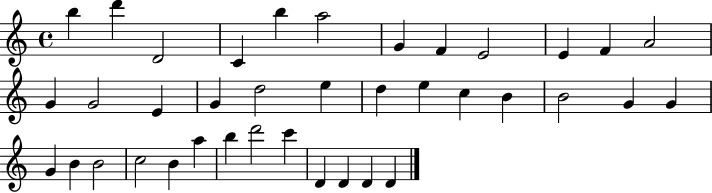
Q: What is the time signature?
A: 4/4